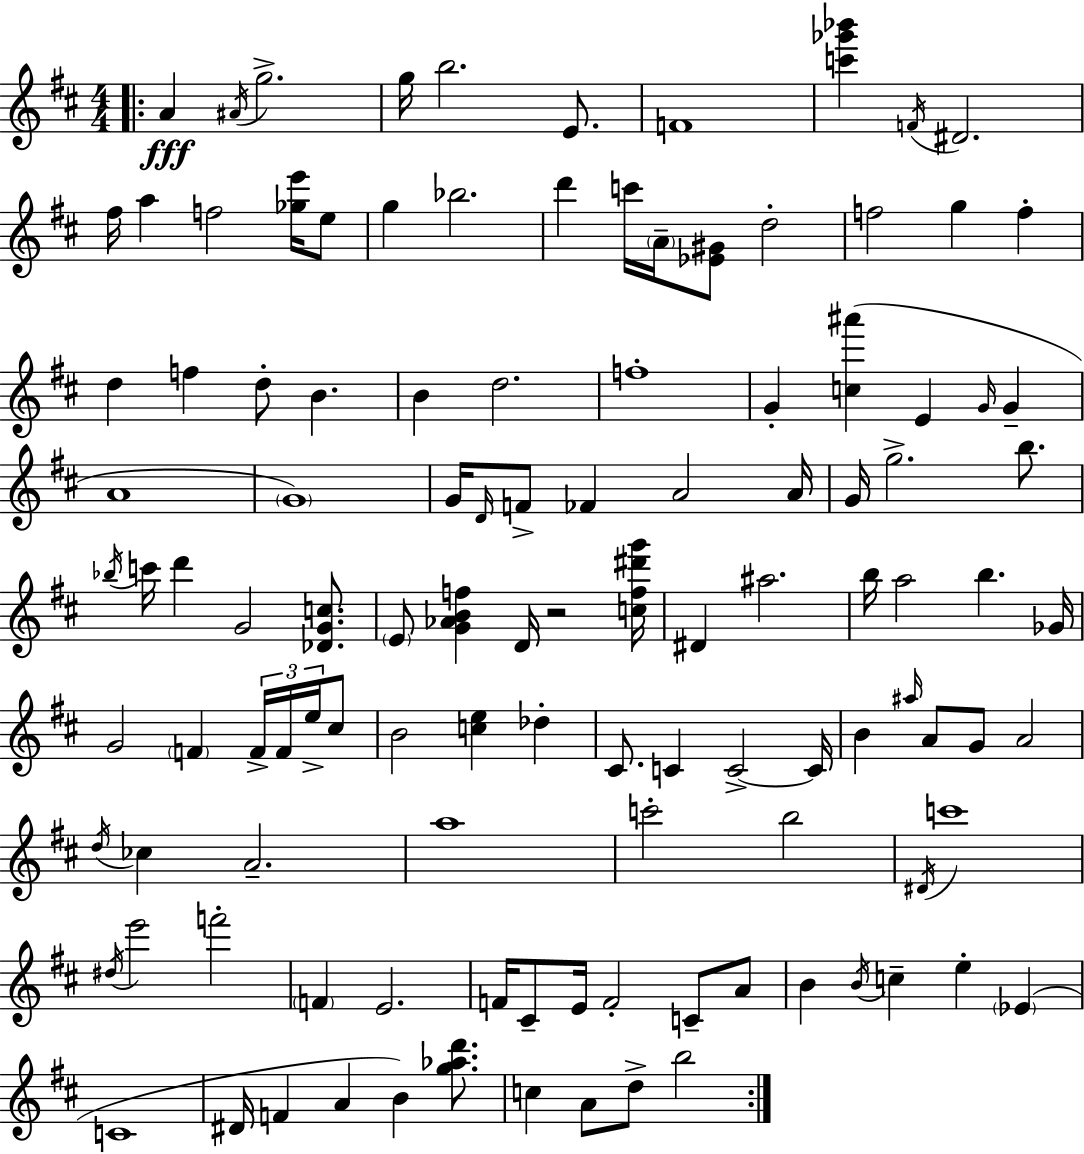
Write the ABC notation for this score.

X:1
T:
M:4/4
L:1/8
K:D
|: !fff!A2 {/^A/2} !accent!g6 | g/2 b6 E3/2 | =F8 | [=c'_g'_b']2 {/=F/2} ^D6 |
f/2 a2 =f4 [_ge']/2 e | g2 _b6 | d'2 =c'/2 !tenuto!A/2 [_E^G] .d4 | =f4 g2 .=f2 |
d2 =f2 .d B3 | B2 d6 | .=f8 | .G2 ([=c^a']2 E2 {G/2} !tenuto!G2 |
A8 | G8) | G/2 {D/2} !accent!=F _F2 A4 A/2 | G/2 !accent!g6 b3/2 |
{/_b/2} =c'/2 d'2 G4 [_DG=c]3/2 | E [G_AB=f]2 D/2 z4 [=c=f^d'g']/2 | ^D2 ^a6 | b/2 a4 b3 _G/2 |
G4 =F2 (3!accent!=F/2 =F/2 !accent!e/2 c | B4 [=ce]2 ._d2 | C3/2 =C2 !accent!=C4- =C/2 | B2 {^a/2} =A G =A4 |
{/d/2} _c2 !tenuto!A6 | a8 | .=c'4 b4 | {/^D/2} =c'8 |
{/^d/2} e'4 .=f'4 | =F2 E6 | =F/2 !tenuto!C E/2 .=F4 !tenuto!=C A | B2 {/B/2} !tenuto!=c2 .e2 (_E2 |
=C8 | ^D/2 =F2 A2 B2) [g_a=d']3/2 | =c2 A !accent!d b4 :|